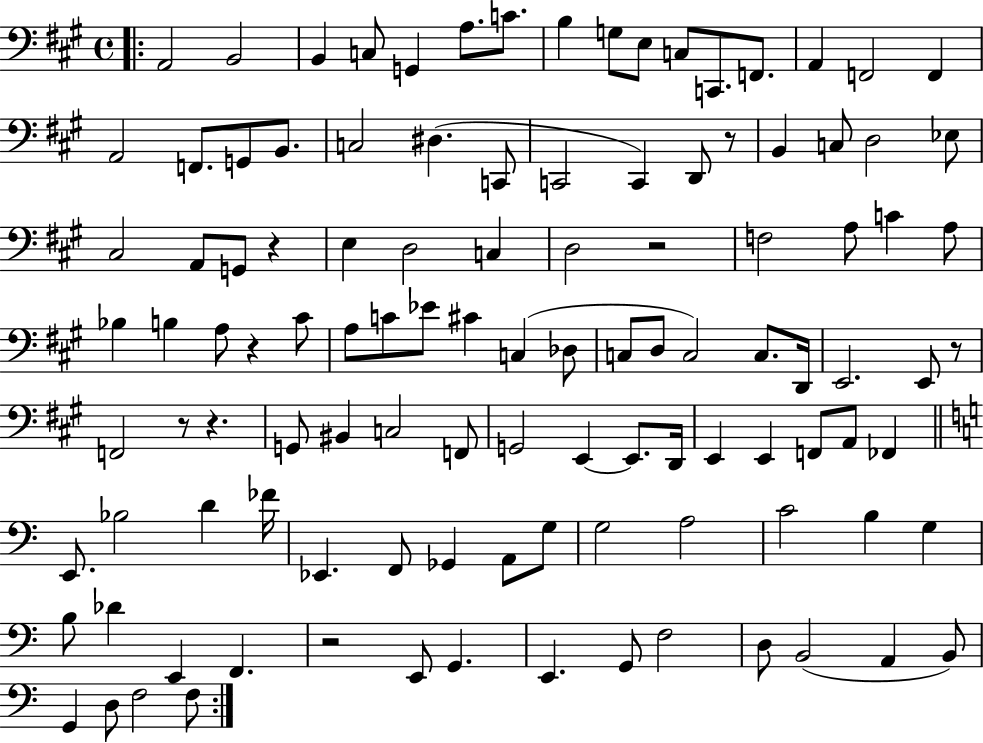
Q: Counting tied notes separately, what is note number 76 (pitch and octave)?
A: Fb4